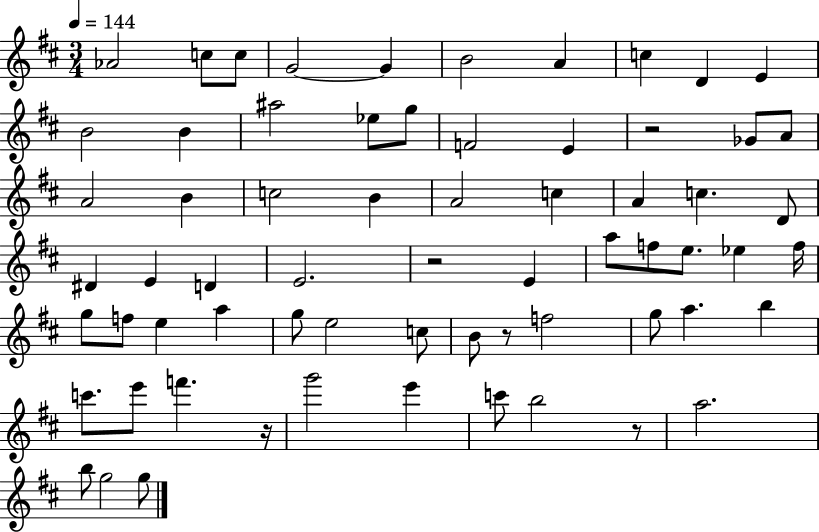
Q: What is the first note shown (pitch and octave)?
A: Ab4